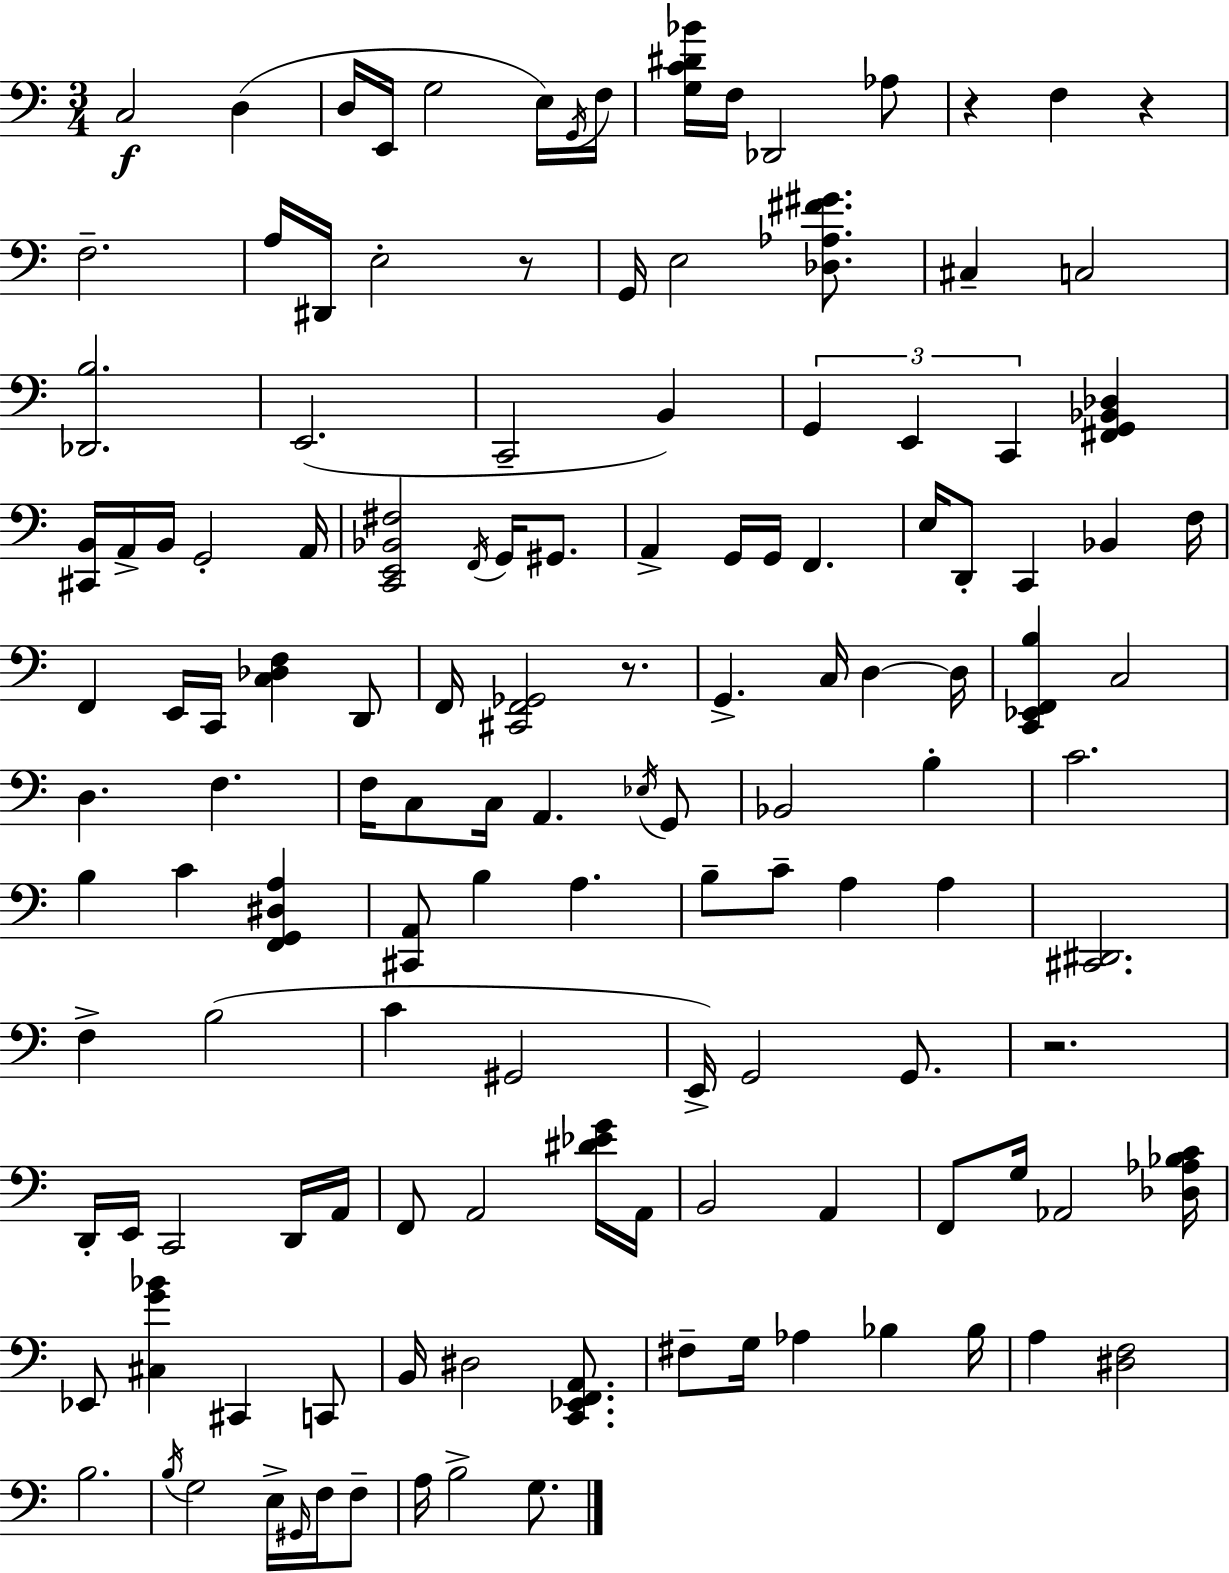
C3/h D3/q D3/s E2/s G3/h E3/s {G2/s} F3/s [G3,C4,D#4,Bb4]/s F3/s Db2/h Ab3/e R/q F3/q R/q F3/h. A3/s D#2/s E3/h R/e G2/s E3/h [Db3,Ab3,F#4,G#4]/e. C#3/q C3/h [Db2,B3]/h. E2/h. C2/h B2/q 3(G2/q E2/q C2/q) [F#2,G2,Bb2,Db3]/q [C#2,B2]/s A2/s B2/s G2/h A2/s [C2,E2,Bb2,F#3]/h {F2/s} G2/s G#2/e. A2/q G2/s G2/s F2/q. E3/s D2/e C2/q Bb2/q F3/s F2/q E2/s C2/s [C3,Db3,F3]/q D2/e F2/s [C#2,F2,Gb2]/h R/e. G2/q. C3/s D3/q D3/s [C2,Eb2,F2,B3]/q C3/h D3/q. F3/q. F3/s C3/e C3/s A2/q. {Eb3/s} G2/e Bb2/h B3/q C4/h. B3/q C4/q [F2,G2,D#3,A3]/q [C#2,A2]/e B3/q A3/q. B3/e C4/e A3/q A3/q [C#2,D#2]/h. F3/q B3/h C4/q G#2/h E2/s G2/h G2/e. R/h. D2/s E2/s C2/h D2/s A2/s F2/e A2/h [D#4,Eb4,G4]/s A2/s B2/h A2/q F2/e G3/s Ab2/h [Db3,Ab3,Bb3,C4]/s Eb2/e [C#3,G4,Bb4]/q C#2/q C2/e B2/s D#3/h [C2,Eb2,F2,A2]/e. F#3/e G3/s Ab3/q Bb3/q Bb3/s A3/q [D#3,F3]/h B3/h. {B3/s} G3/h E3/s {G#2/s} F3/s F3/e A3/s B3/h G3/e.